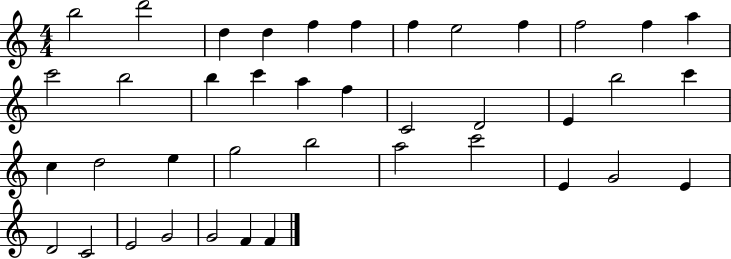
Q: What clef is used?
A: treble